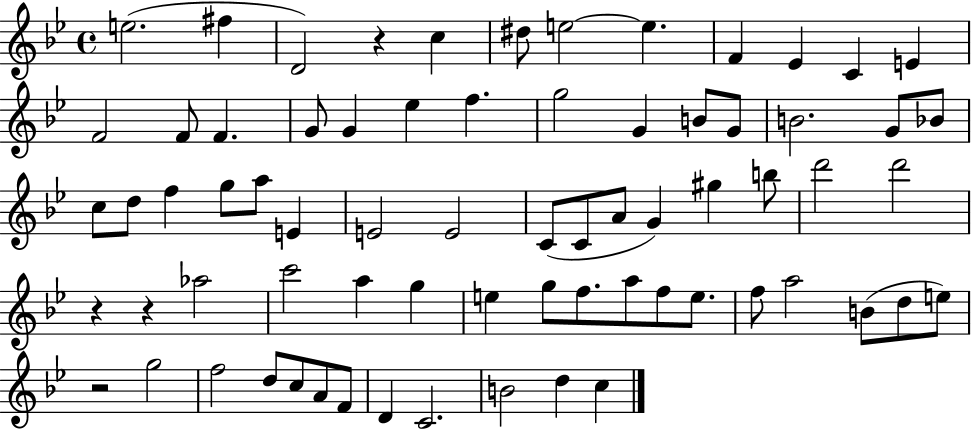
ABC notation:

X:1
T:
M:C
L:1/8
K:Bb
(=e6 ^f2 | D4) z2 c2 | ^d =e4- =e3 | F2 E2 C2 =E2 |
F4 F F3 | G G2 e2 f3 | g4 G2 =B G | =B6 G _B |
c d f2 g a =E2 | =E4 =E4 | (C C A G2) ^g2 =b | d'4 d'4 |
z2 z2 _a4 | c'4 a2 g2 | =e2 g f3/2 a f =e3/2 | f a4 (=B d =e) |
z4 g4 | f4 d c A F | D2 C6 | =B4 d2 c2 |]